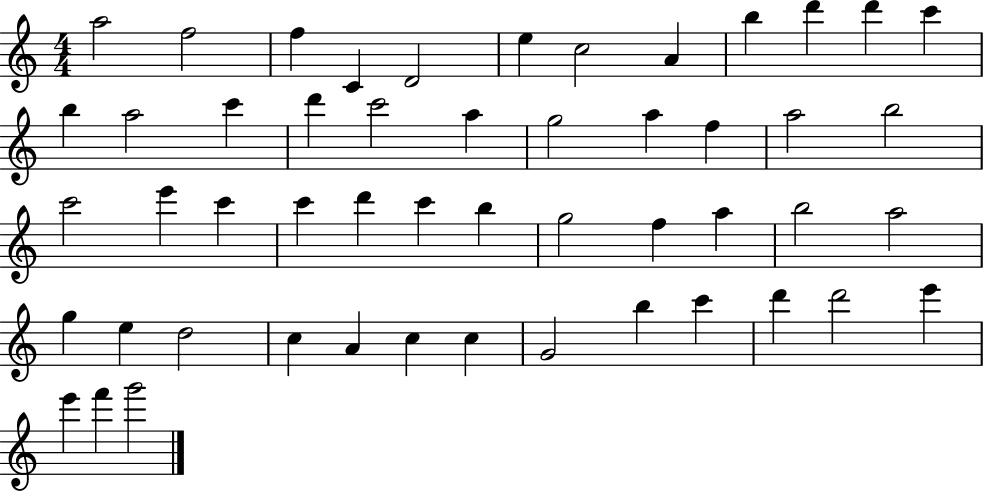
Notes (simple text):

A5/h F5/h F5/q C4/q D4/h E5/q C5/h A4/q B5/q D6/q D6/q C6/q B5/q A5/h C6/q D6/q C6/h A5/q G5/h A5/q F5/q A5/h B5/h C6/h E6/q C6/q C6/q D6/q C6/q B5/q G5/h F5/q A5/q B5/h A5/h G5/q E5/q D5/h C5/q A4/q C5/q C5/q G4/h B5/q C6/q D6/q D6/h E6/q E6/q F6/q G6/h